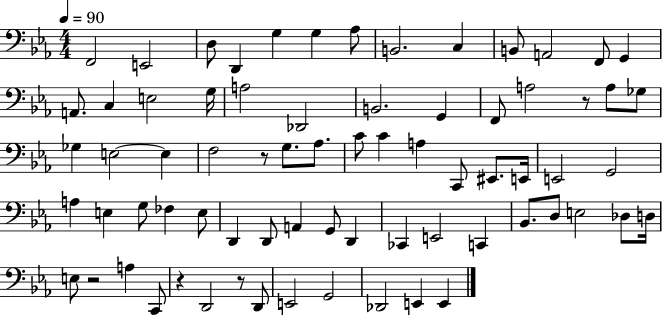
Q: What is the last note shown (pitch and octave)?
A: E2